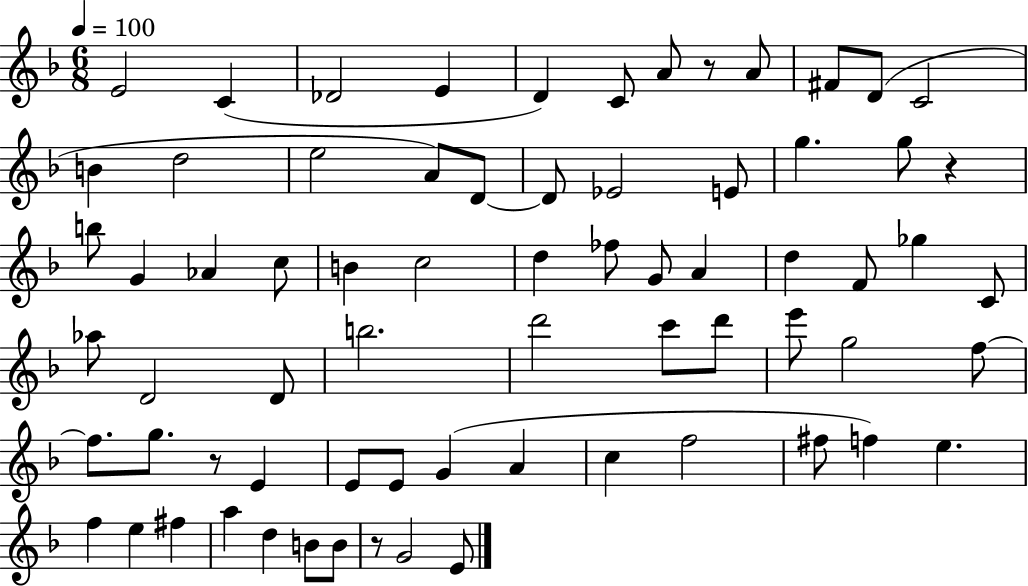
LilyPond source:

{
  \clef treble
  \numericTimeSignature
  \time 6/8
  \key f \major
  \tempo 4 = 100
  e'2 c'4( | des'2 e'4 | d'4) c'8 a'8 r8 a'8 | fis'8 d'8( c'2 | \break b'4 d''2 | e''2 a'8) d'8~ | d'8 ees'2 e'8 | g''4. g''8 r4 | \break b''8 g'4 aes'4 c''8 | b'4 c''2 | d''4 fes''8 g'8 a'4 | d''4 f'8 ges''4 c'8 | \break aes''8 d'2 d'8 | b''2. | d'''2 c'''8 d'''8 | e'''8 g''2 f''8~ | \break f''8. g''8. r8 e'4 | e'8 e'8 g'4( a'4 | c''4 f''2 | fis''8 f''4) e''4. | \break f''4 e''4 fis''4 | a''4 d''4 b'8 b'8 | r8 g'2 e'8 | \bar "|."
}